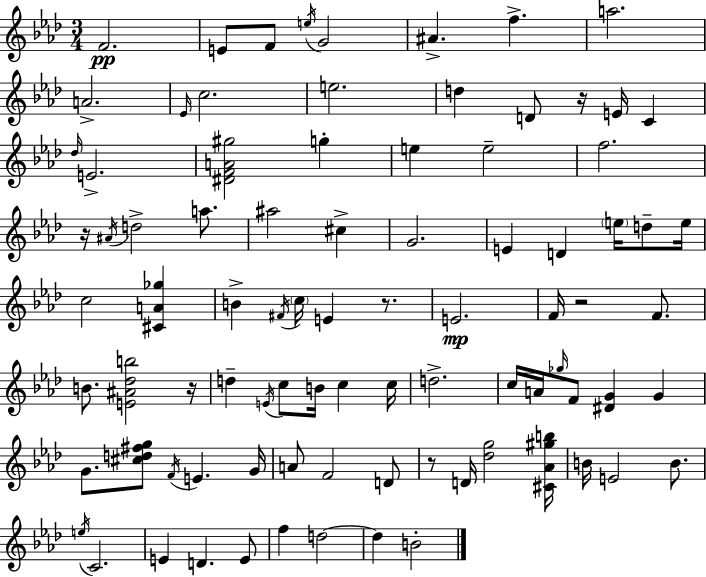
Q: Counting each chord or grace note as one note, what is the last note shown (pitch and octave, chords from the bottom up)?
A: B4